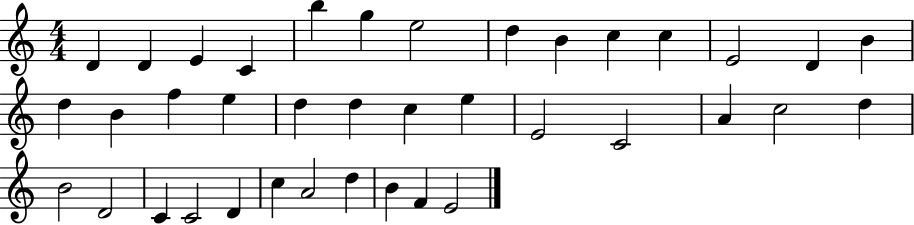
D4/q D4/q E4/q C4/q B5/q G5/q E5/h D5/q B4/q C5/q C5/q E4/h D4/q B4/q D5/q B4/q F5/q E5/q D5/q D5/q C5/q E5/q E4/h C4/h A4/q C5/h D5/q B4/h D4/h C4/q C4/h D4/q C5/q A4/h D5/q B4/q F4/q E4/h